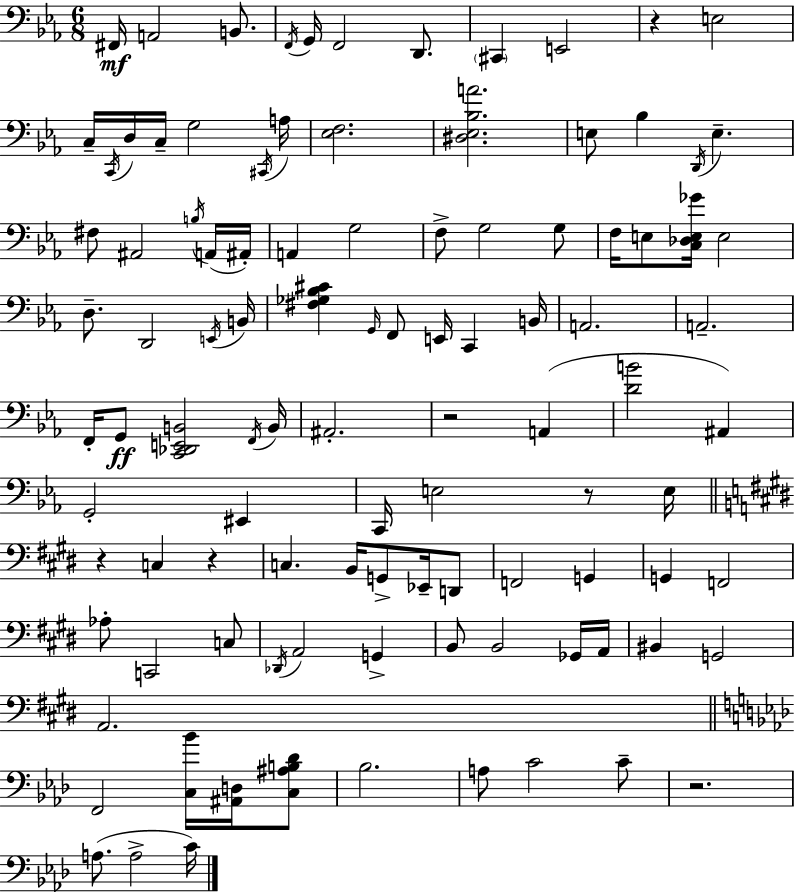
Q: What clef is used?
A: bass